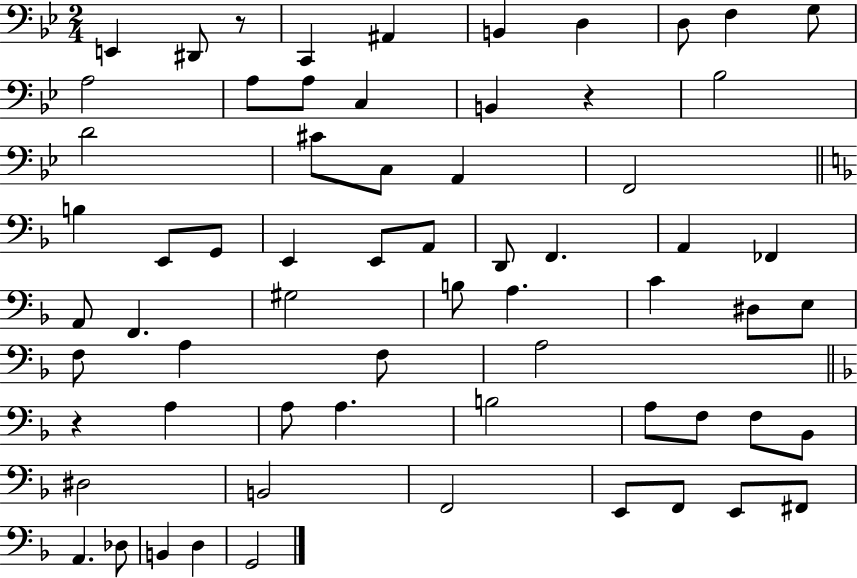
{
  \clef bass
  \numericTimeSignature
  \time 2/4
  \key bes \major
  e,4 dis,8 r8 | c,4 ais,4 | b,4 d4 | d8 f4 g8 | \break a2 | a8 a8 c4 | b,4 r4 | bes2 | \break d'2 | cis'8 c8 a,4 | f,2 | \bar "||" \break \key d \minor b4 e,8 g,8 | e,4 e,8 a,8 | d,8 f,4. | a,4 fes,4 | \break a,8 f,4. | gis2 | b8 a4. | c'4 dis8 e8 | \break f8 a4 f8 | a2 | \bar "||" \break \key f \major r4 a4 | a8 a4. | b2 | a8 f8 f8 bes,8 | \break dis2 | b,2 | f,2 | e,8 f,8 e,8 fis,8 | \break a,4. des8 | b,4 d4 | g,2 | \bar "|."
}